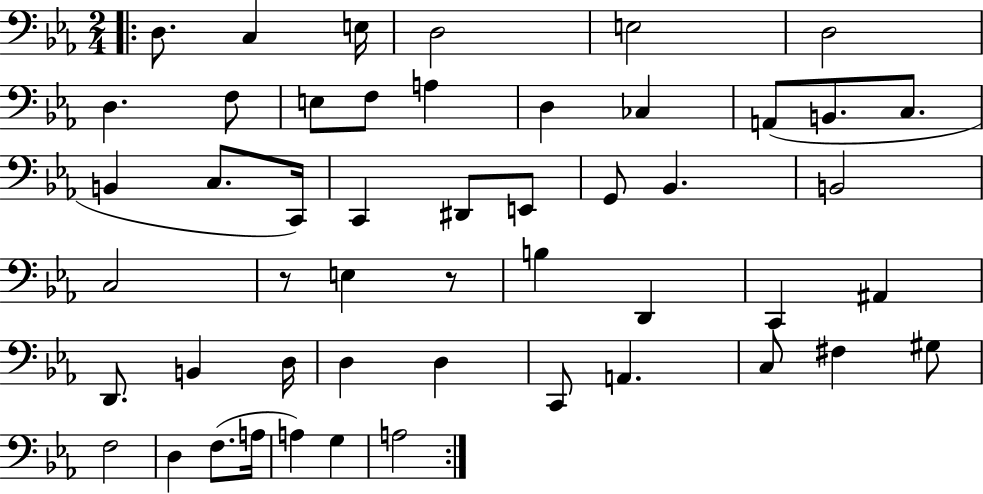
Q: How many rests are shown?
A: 2